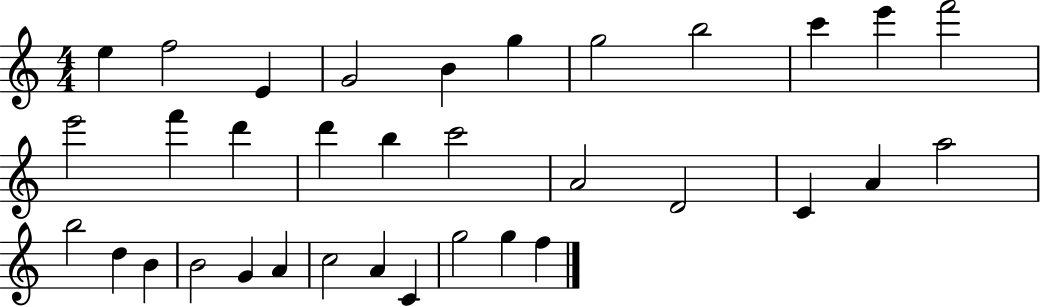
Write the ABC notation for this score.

X:1
T:
M:4/4
L:1/8
K:C
e2 f4 E2 | G4 B2 g2 | g4 b4 | c'2 e'2 f'4 |
e'4 f'2 d'2 | d'2 b2 c'4 | A4 D4 | C2 A2 a4 |
b4 d2 B2 | B4 G2 A2 | c4 A2 C2 | g4 g2 f2 |]